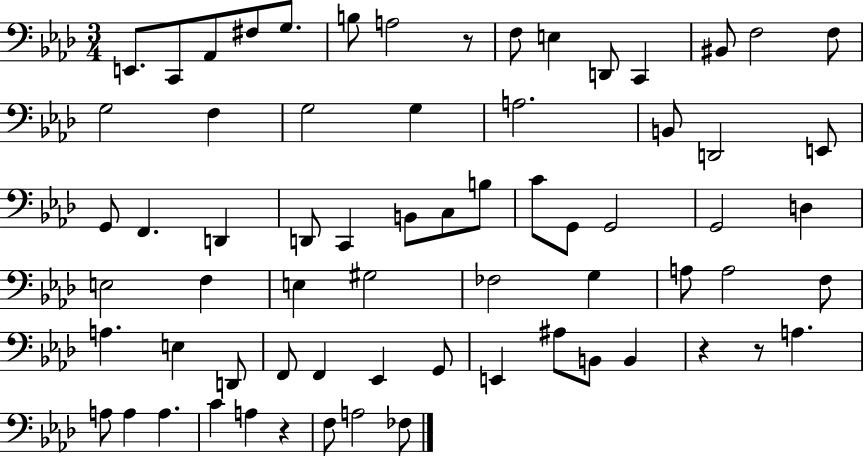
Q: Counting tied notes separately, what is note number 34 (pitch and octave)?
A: G2